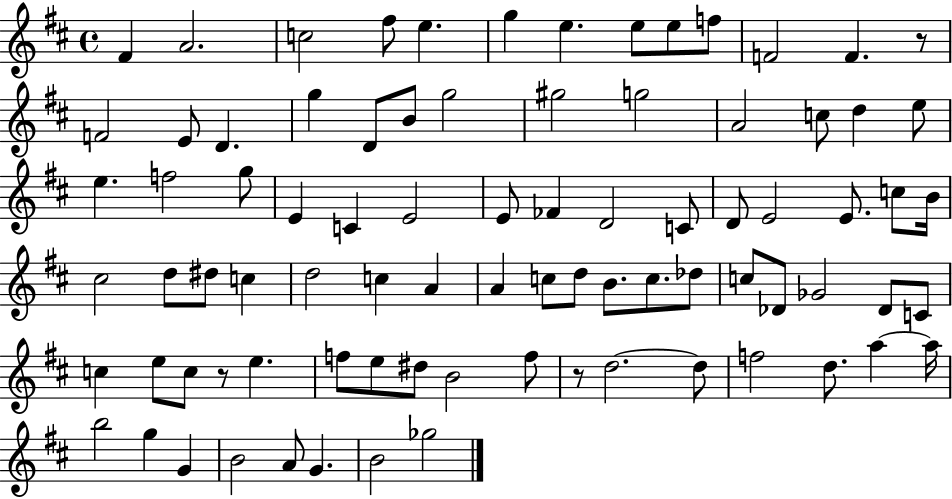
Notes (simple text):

F#4/q A4/h. C5/h F#5/e E5/q. G5/q E5/q. E5/e E5/e F5/e F4/h F4/q. R/e F4/h E4/e D4/q. G5/q D4/e B4/e G5/h G#5/h G5/h A4/h C5/e D5/q E5/e E5/q. F5/h G5/e E4/q C4/q E4/h E4/e Fb4/q D4/h C4/e D4/e E4/h E4/e. C5/e B4/s C#5/h D5/e D#5/e C5/q D5/h C5/q A4/q A4/q C5/e D5/e B4/e. C5/e. Db5/e C5/e Db4/e Gb4/h Db4/e C4/e C5/q E5/e C5/e R/e E5/q. F5/e E5/e D#5/e B4/h F5/e R/e D5/h. D5/e F5/h D5/e. A5/q A5/s B5/h G5/q G4/q B4/h A4/e G4/q. B4/h Gb5/h